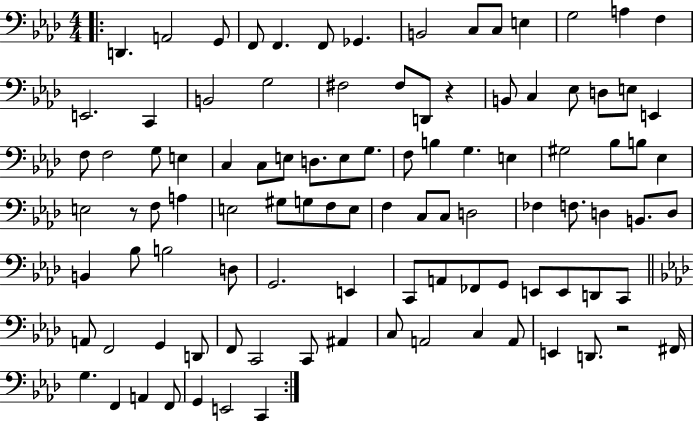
D2/q. A2/h G2/e F2/e F2/q. F2/e Gb2/q. B2/h C3/e C3/e E3/q G3/h A3/q F3/q E2/h. C2/q B2/h G3/h F#3/h F#3/e D2/e R/q B2/e C3/q Eb3/e D3/e E3/e E2/q F3/e F3/h G3/e E3/q C3/q C3/e E3/e D3/e. E3/e G3/e. F3/e B3/q G3/q. E3/q G#3/h Bb3/e B3/e Eb3/q E3/h R/e F3/e A3/q E3/h G#3/e G3/e F3/e E3/e F3/q C3/e C3/e D3/h Fb3/q F3/e. D3/q B2/e. D3/e B2/q Bb3/e B3/h D3/e G2/h. E2/q C2/e A2/e Fb2/e G2/e E2/e E2/e D2/e C2/e A2/e F2/h G2/q D2/e F2/e C2/h C2/e A#2/q C3/e A2/h C3/q A2/e E2/q D2/e. R/h F#2/s G3/q. F2/q A2/q F2/e G2/q E2/h C2/q